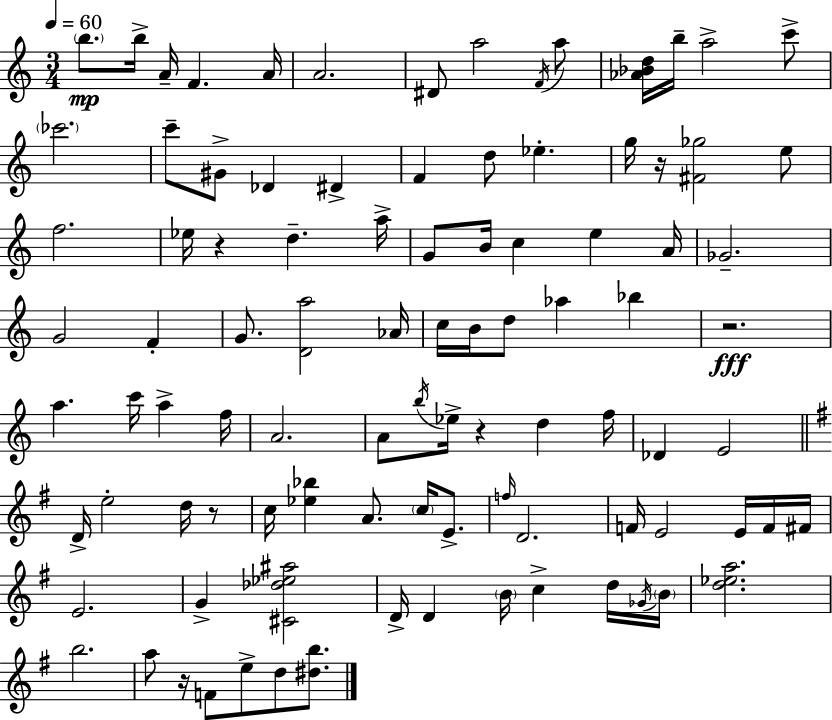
X:1
T:
M:3/4
L:1/8
Q:1/4=60
K:C
!mp!b3/2 !accent!b/2 !tenuto!A/2 F3 A/2 | A6 | ^D a4 {/F/2} a | [_A_Bd]/2 !tenuto!=b/2 !accent!=a4 !accent!c' |
_c'6 | !tenuto!c' !accent!^G _D2 !accent!^D2 | F2 d ._e3 | g/2 z/2 [^F_g]4 e |
f6 | _e/2 z2 !tenuto!d3 !accent!a/2 | G B/2 c2 e2 A/2 | !tenuto!_G6 |
G4 .F2 | G3/2 [Da]4 _A/2 | c/2 B/2 d _a2 _b2 | !fff!z6 |
a3 c'/2 !accent!a2 f/2 | A6 | A {/b/2} !accent!_e/2 z2 d2 f/2 | _D2 E4 ||
K:G
!accent!D/2 .e4 d/2 z | c/2 [_e_b]2 A3/2 c/2 !accent!=E3/2 | {=f/2} D6 | =F/2 E4 E/2 =F/2 ^F/2 |
E6 | !accent!G2 [^C_d_e^a]4 | !accent!D/2 D2 B/2 !accent!c2 d/2 {/_G/2} B/2 | [d_ea]6 |
b6 | a z/2 =F !accent!e d [^db]3/2 |]